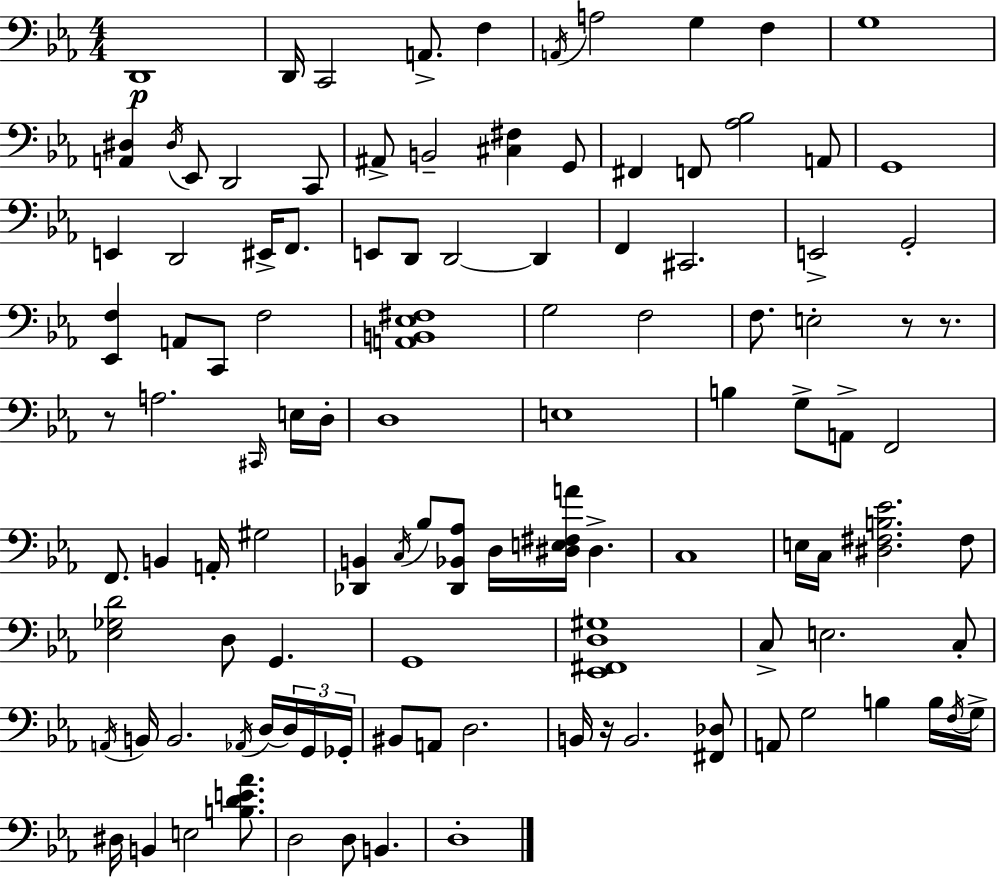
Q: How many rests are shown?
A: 4